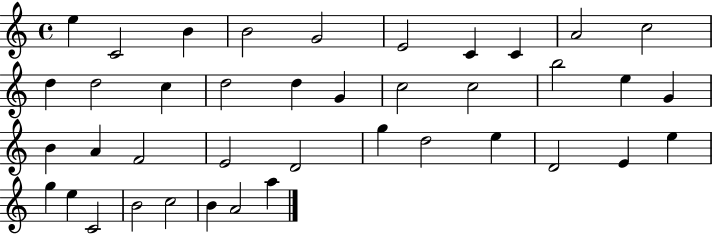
{
  \clef treble
  \time 4/4
  \defaultTimeSignature
  \key c \major
  e''4 c'2 b'4 | b'2 g'2 | e'2 c'4 c'4 | a'2 c''2 | \break d''4 d''2 c''4 | d''2 d''4 g'4 | c''2 c''2 | b''2 e''4 g'4 | \break b'4 a'4 f'2 | e'2 d'2 | g''4 d''2 e''4 | d'2 e'4 e''4 | \break g''4 e''4 c'2 | b'2 c''2 | b'4 a'2 a''4 | \bar "|."
}